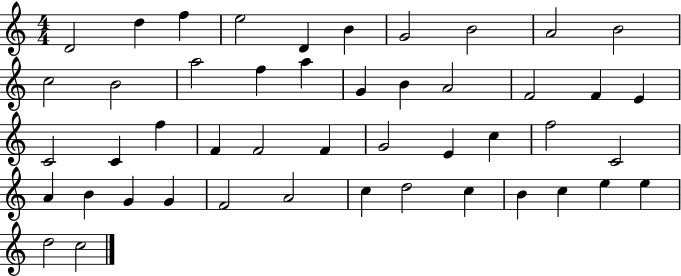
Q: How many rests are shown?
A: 0